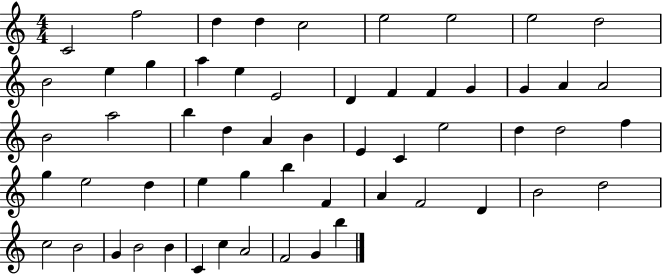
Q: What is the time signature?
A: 4/4